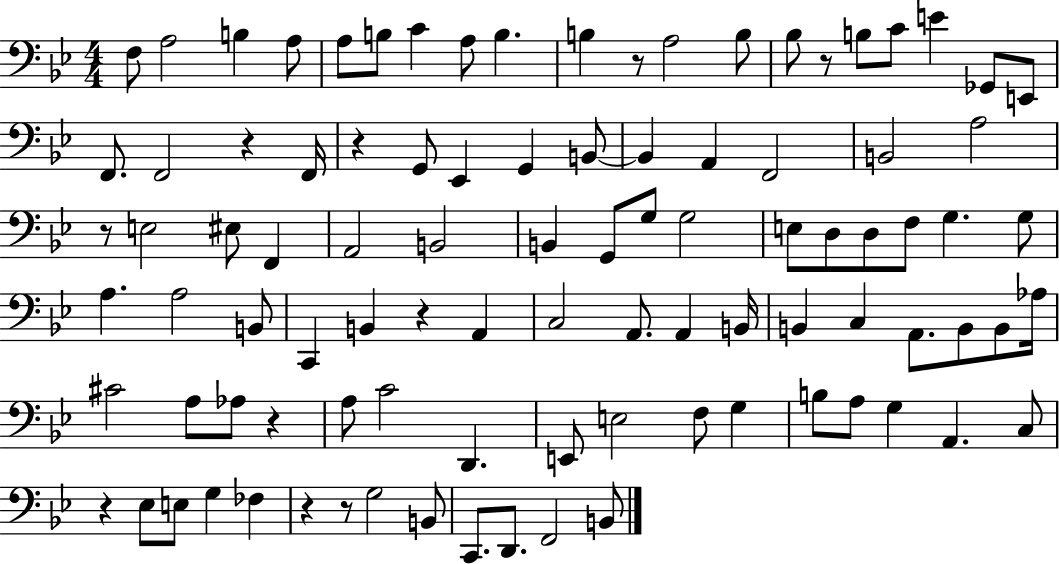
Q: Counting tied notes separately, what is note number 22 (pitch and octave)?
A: G2